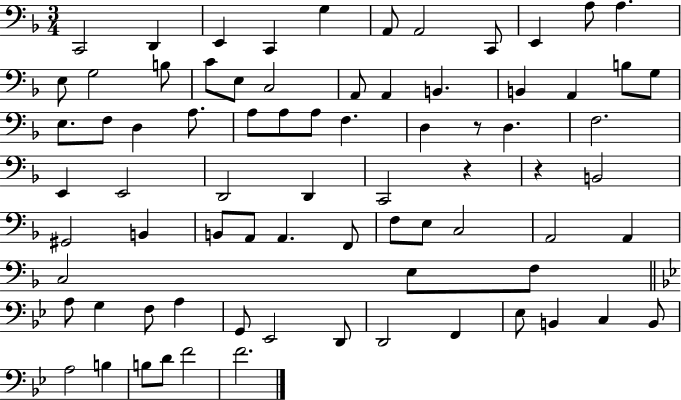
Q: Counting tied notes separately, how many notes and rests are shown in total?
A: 77